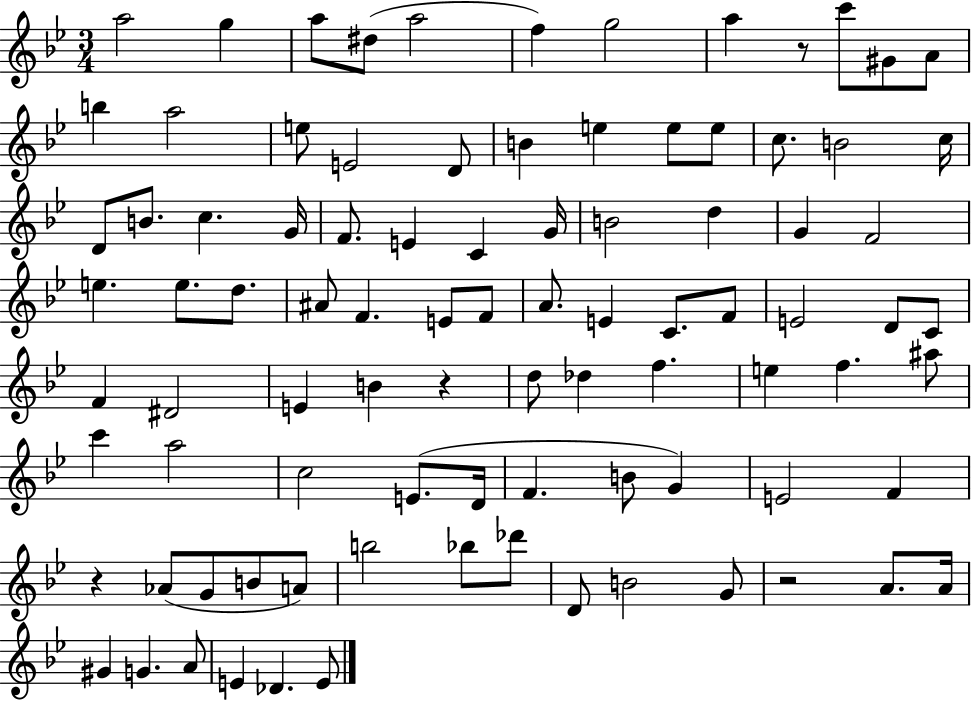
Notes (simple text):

A5/h G5/q A5/e D#5/e A5/h F5/q G5/h A5/q R/e C6/e G#4/e A4/e B5/q A5/h E5/e E4/h D4/e B4/q E5/q E5/e E5/e C5/e. B4/h C5/s D4/e B4/e. C5/q. G4/s F4/e. E4/q C4/q G4/s B4/h D5/q G4/q F4/h E5/q. E5/e. D5/e. A#4/e F4/q. E4/e F4/e A4/e. E4/q C4/e. F4/e E4/h D4/e C4/e F4/q D#4/h E4/q B4/q R/q D5/e Db5/q F5/q. E5/q F5/q. A#5/e C6/q A5/h C5/h E4/e. D4/s F4/q. B4/e G4/q E4/h F4/q R/q Ab4/e G4/e B4/e A4/e B5/h Bb5/e Db6/e D4/e B4/h G4/e R/h A4/e. A4/s G#4/q G4/q. A4/e E4/q Db4/q. E4/e